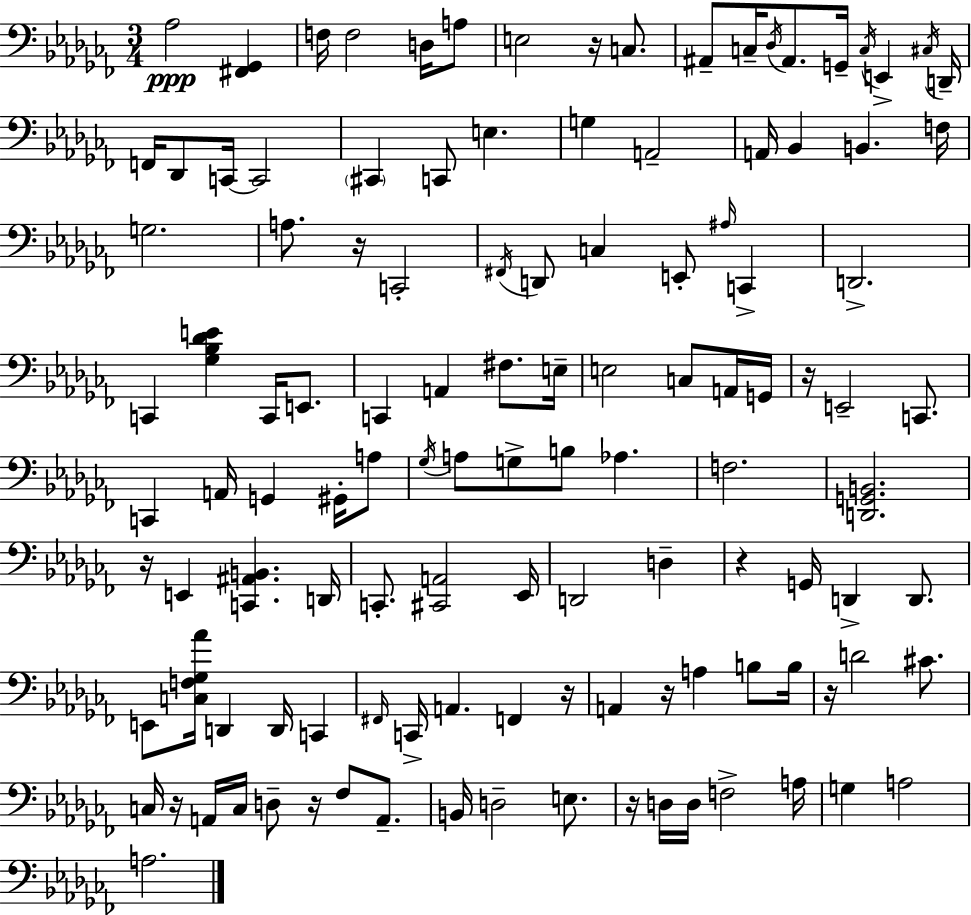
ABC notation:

X:1
T:
M:3/4
L:1/8
K:Abm clef=bass
!ppp!A,4 [^F,,G,,]2 | =F,/2 =F,4 =D,/2 =A, | =E,4 z/2 =C,3/2 | !tenuto!^A,, !tenuto!=C,/2 {/D,/2} ^A,,3/2 !tenuto!=G,,/2 {/=C,/2} !accent!=E,,2 {/^C,/2} !tenuto!=D,,/2 |
=F,,/2 D,, =C,,/2- =C,,4 | ^C,,2 =C,, =E,3 | =G,2 !tenuto!=A,,4 | =A,,/2 B,,2 =B,,3 =F,/2 |
=G,6 | =A,3/2 z/2 .=C,,4 | {/^F,,/2} =D,, =C,2 .=E,, {^A,/2} !accent!=C,,2 | !accent!=D,,6 |
=C,,2 [G,B,D=E]2 =C,,/2 =E,,3/2 | =C,,2 =A,,2 ^F,3/2 !tenuto!=E,/2 | =E,4 =C, =A,,/2 =G,,/2 | z/2 !tenuto!=E,,4 =C,,3/2 |
=C,,2 =A,,/2 =G,,2 .^G,,/2 =A, | {/G,/2} =A, !accent!=G, =B, _A,3 | =F,6 | [=D,,=G,,=B,,]6 |
z/2 =E,,2 [=C,,^A,,=B,,]3 =D,,/2 | .=C,,3/2 [^C,,=A,,]4 E,,/2 | =D,,4 !tenuto!=D,2 | z2 =G,,/2 !accent!=D,,2 =D,,3/2 |
=E,, [=C,=F,G,A]/2 =D,,2 =D,,/2 =C,,2 | {^F,,/2} !accent!=C,,/2 =A,,3 =F,,2 z/2 | =A,,2 z/2 =A,2 =B, =B,/2 | z/2 =D4 ^C3/2 |
=C,/2 z/2 =A,,/2 =C,/2 !tenuto!=D, z/2 F, !tenuto!=A,,3/2 | =B,,/2 !tenuto!=D,4 =E,3/2 | z/2 =D,/2 =D,/2 !accent!=F,4 =A,/2 | =G,2 =A,4 |
=A,6 |]